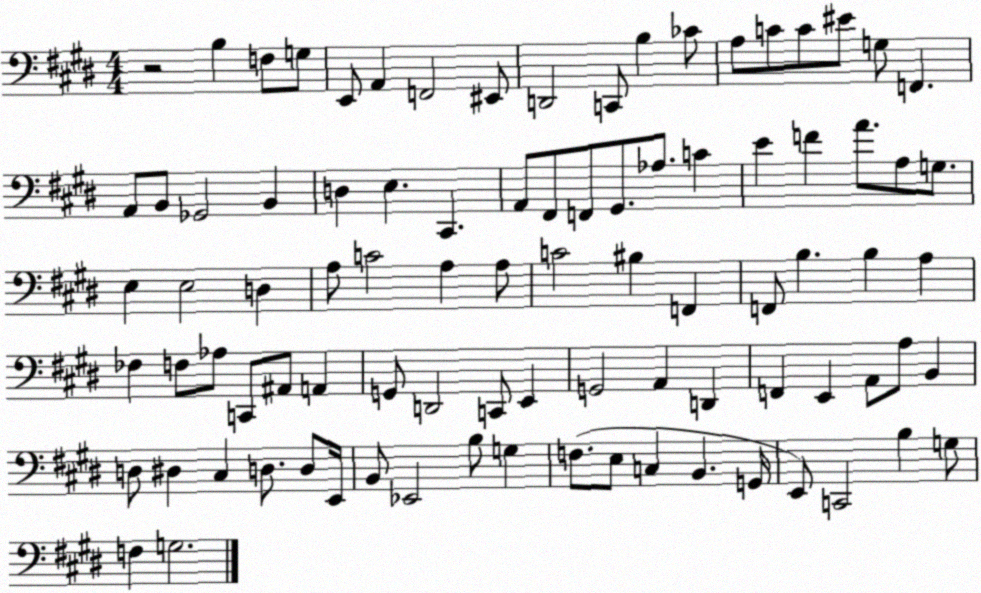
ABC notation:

X:1
T:
M:4/4
L:1/8
K:E clef=bass
z4 B,2 =F, =G, | E,, A,,2 =F,,4 ^E,, | =D,,4 =C,, B,2 _C | A, =C =C ^E =G, =F,,3 |
A,, B,, _G,,4 B,,2 | =D,2 E,3 C,,3 | A,, F,, =F,, G,,3/2 _A,3/2 =C2 | E2 =F2 A3/2 A, =G,3/2 |
E,2 E,4 =D,2 | A, =C4 A,2 A, | =C4 ^B,2 =F,,2 | =F,, B,3 B,2 A,2 |
_F,2 =F, _A, =C,, ^A,, =A,,2 | =G,, =D,,4 =C,, E,,2 | =G,,4 A,,2 =D,,2 | =F,,2 E,,2 A,, A, B,,2 |
=D, ^D,2 C,2 =D,3/2 =D, E,,/2 | B,, _E,,4 B, =G,2 | (=F,3/2 E, =C,2 B,,3 =G,,/2 | E,,) =C,,4 B,2 =G, |
=F,2 =G,6 |]